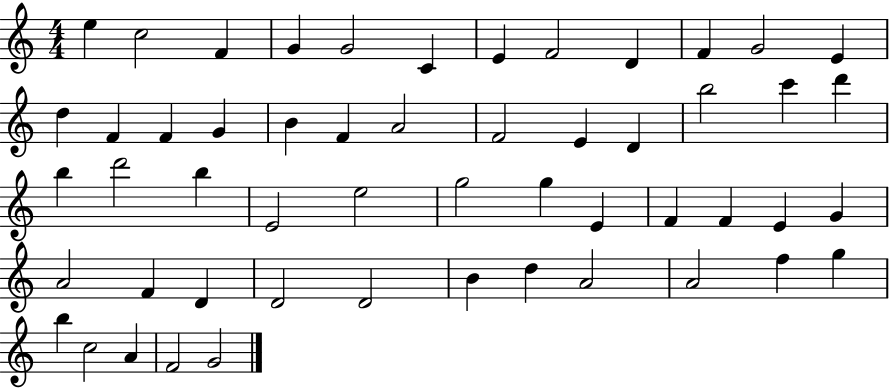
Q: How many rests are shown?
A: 0